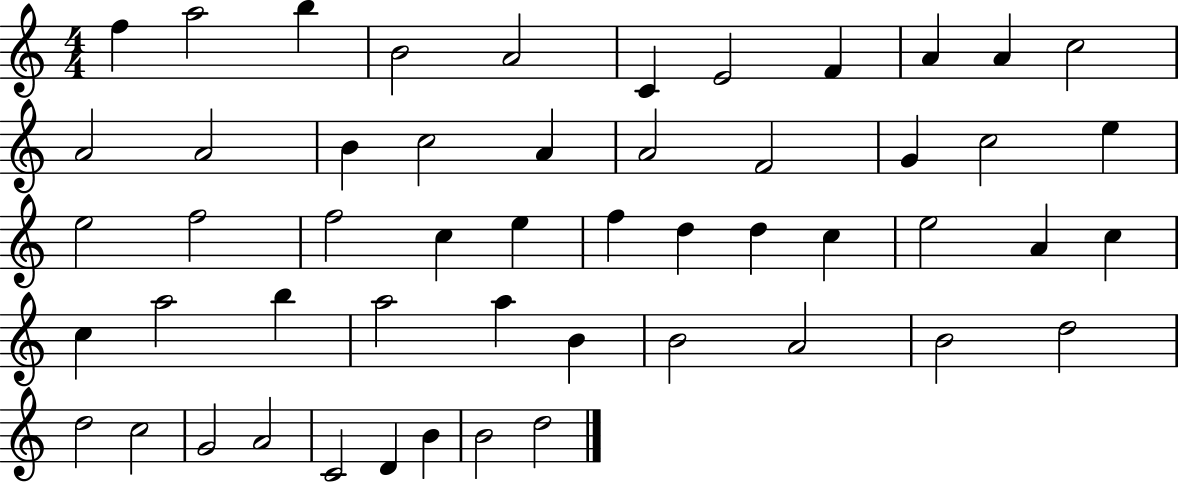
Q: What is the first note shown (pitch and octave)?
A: F5